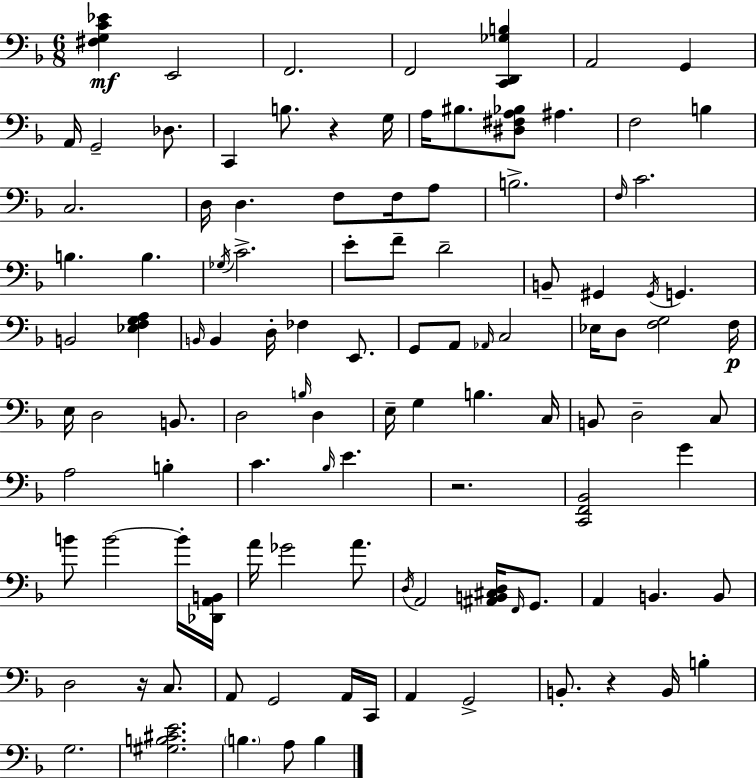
X:1
T:
M:6/8
L:1/8
K:F clef=bass
!mf![^F,G,C_E]2 =E,,4 | F,,6 | F,,4 [C,,D,,_G,=B,]2 | A,,4 G,,2 |
A,,/2 !tenuto!G,,4 _D,3/2 | C,,2 =B,3/2 z2 G,/2 | A,/2 ^B,3/2 [^D,^F,A,_B,] ^A,3 | F,4 =B,2 |
C,6 | D,/2 D,3 F, F,/2 A, | !accent!=B,6 | {F,/2} C6 |
=B,3 =B,3 | {/_G,/2} !accent!C6 | .E !tenuto!F !tenuto!D4 | !tenuto!=B,, ^G,,2 {/^G,,/2} =G,,3 |
=B,,4 [_E,F,G,A,]2 | {=B,,/2} =B,,2 .D,/2 _F,2 E,,3/2 | G,, A,, {_A,,/2} C,4 | _E,/2 D, [F,G,]4 !p!F,/2 |
E,/2 D,4 =B,,3/2 | D,4 {=B,/2} D,2 | !tenuto!E,/2 G,2 =B,3 C,/2 | =B,, !tenuto!D,4 C, |
A,4 .=B,2 | C3 {B,/2} E3 | z6 | [C,,F,,B,,]4 G2 |
=B =B4- .=B/2 [_D,,A,,=B,,]/2 | A/2 _G4 A3/2 | {/D,/2} A,,4 [^A,,=B,,^C,D,]/2 {F,,/2} G,,3/2 | A,,2 =B,,3 =B,, |
D,4 z/2 C,3/2 | A,, G,,4 A,,/2 C,,/2 | A,,2 !accent!G,,4 | .=B,,3/2 z2 =B,,/2 .=B,2 |
G,6 | [^G,=B,^CE]6 | =B,3 A, =B,2 |]